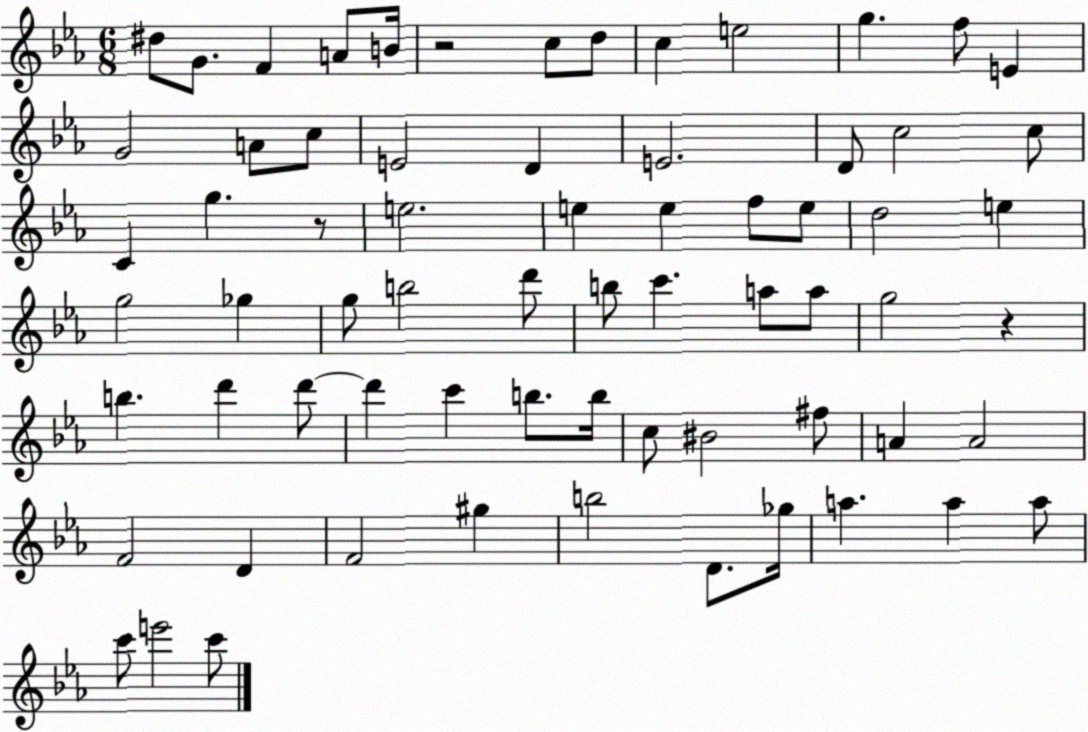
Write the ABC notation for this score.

X:1
T:
M:6/8
L:1/8
K:Eb
^d G3/2 F2 =A =B/2 | z4 c d | c2 =e4 | g3 f =E2 |
G4 =A c | =E4 D2 | =E6 | D c4 c |
C2 g3 z | =e6 | =e2 =e2 f =e | d4 =e2 |
g4 _g2 | g =b4 d' | =b c'3 =a =a | g4 z2 |
=b3 d'2 d'- | d'2 c'2 =b3/2 =b/2 | c ^B4 ^f | =A2 =A4 |
F4 D2 | F4 ^g2 | =b4 D3/2 _g/2 | =a3 =a2 =a |
c' =e'4 c' |]